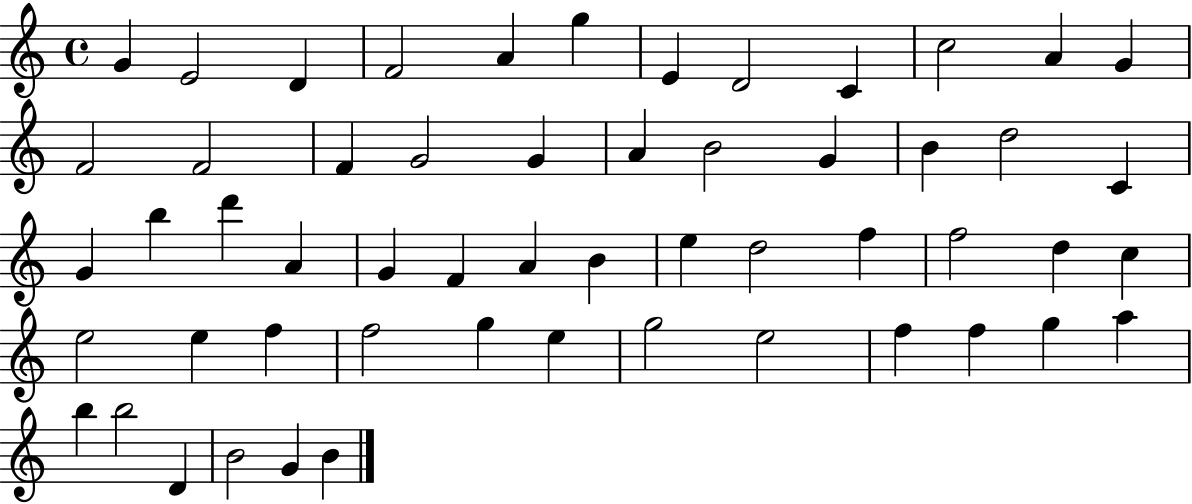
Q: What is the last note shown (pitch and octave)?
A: B4